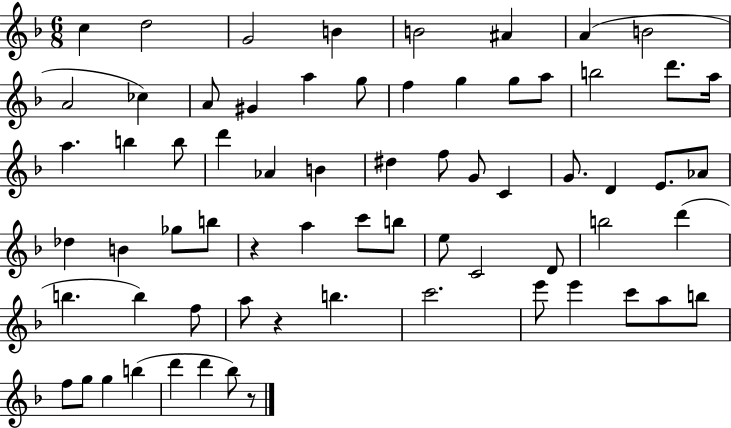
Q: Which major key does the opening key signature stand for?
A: F major